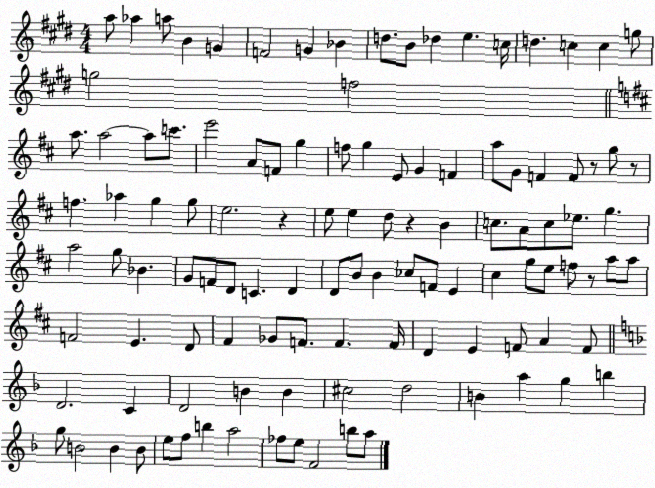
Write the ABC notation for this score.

X:1
T:
M:4/4
L:1/8
K:E
a _a2 =a B2 =G2 | =F4 =G2 _B2 | =d3/2 B _d2 e3 =c/2 | =d3 =c2 =c2 =g |
=g4 =f4 ||
K:D
a3/2 a4- a =c'3/2 | e'4 A =F g2 | =f g2 E G2 =F2 | a G =F2 =F z g z |
=f3 _a2 g2 g | e6 z2 | e e2 d z2 B2 | =c3/2 A =c _e3/2 g3 |
a4 g _B3 | G =F D =C3 D2 | D B B2 _c =F E2 | c2 g e =f z a a |
=F4 E3 D | F2 _G =F3/2 =F3 =F/2 | D2 E2 =F A2 =F ||
K:Dm
D6 C2 | D4 =B2 =B2 | ^c4 d4 | =B2 a2 g2 =b2 |
g =B4 =B2 =B | e f =b2 a4 | _f e =F4 =b a |]